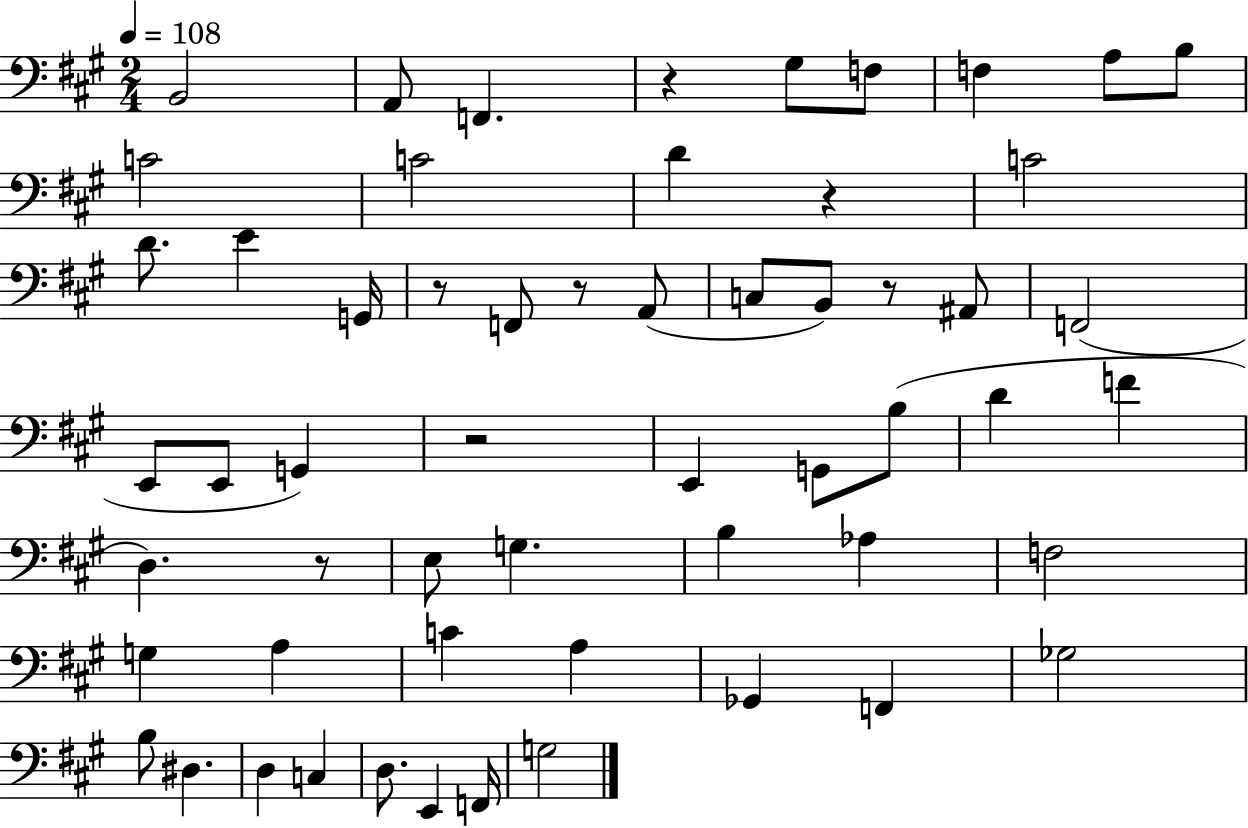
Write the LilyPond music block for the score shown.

{
  \clef bass
  \numericTimeSignature
  \time 2/4
  \key a \major
  \tempo 4 = 108
  b,2 | a,8 f,4. | r4 gis8 f8 | f4 a8 b8 | \break c'2 | c'2 | d'4 r4 | c'2 | \break d'8. e'4 g,16 | r8 f,8 r8 a,8( | c8 b,8) r8 ais,8 | f,2( | \break e,8 e,8 g,4) | r2 | e,4 g,8 b8( | d'4 f'4 | \break d4.) r8 | e8 g4. | b4 aes4 | f2 | \break g4 a4 | c'4 a4 | ges,4 f,4 | ges2 | \break b8 dis4. | d4 c4 | d8. e,4 f,16 | g2 | \break \bar "|."
}